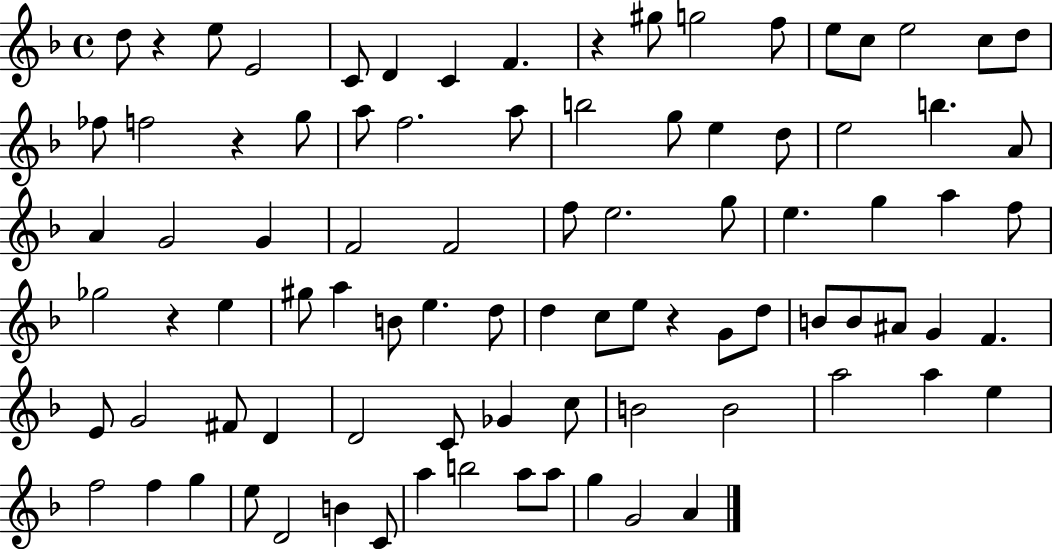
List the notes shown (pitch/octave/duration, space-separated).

D5/e R/q E5/e E4/h C4/e D4/q C4/q F4/q. R/q G#5/e G5/h F5/e E5/e C5/e E5/h C5/e D5/e Fb5/e F5/h R/q G5/e A5/e F5/h. A5/e B5/h G5/e E5/q D5/e E5/h B5/q. A4/e A4/q G4/h G4/q F4/h F4/h F5/e E5/h. G5/e E5/q. G5/q A5/q F5/e Gb5/h R/q E5/q G#5/e A5/q B4/e E5/q. D5/e D5/q C5/e E5/e R/q G4/e D5/e B4/e B4/e A#4/e G4/q F4/q. E4/e G4/h F#4/e D4/q D4/h C4/e Gb4/q C5/e B4/h B4/h A5/h A5/q E5/q F5/h F5/q G5/q E5/e D4/h B4/q C4/e A5/q B5/h A5/e A5/e G5/q G4/h A4/q